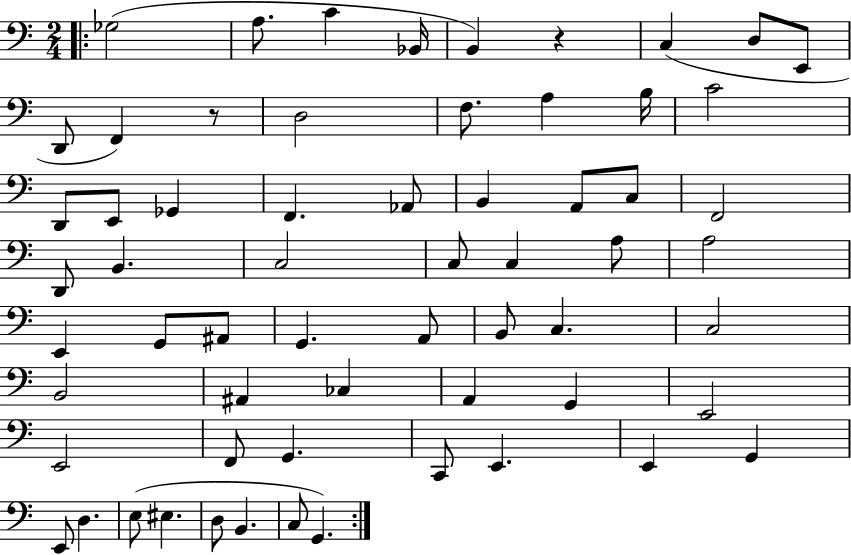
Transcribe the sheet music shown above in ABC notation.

X:1
T:
M:2/4
L:1/8
K:C clef=bass
|: (_G,4 | A,3/2 C2 _B,,/2 | B,,2) z2 | (C,2 D, E,, |
D,, F,,2) z | D,4 | F,3/2 A,2 B,/2 | C4 |
D,, E,, _G,,2 | F,,3 _A,, | B,,2 A,, C, | F,,4 |
D,, B,,3 | C,4 | C, C,2 A, | A,4 |
E,,2 G,, ^A,, | G,,3 A,, | B,, C,3 | C,4 |
B,,4 | ^A,,2 _C,2 | A,,2 G,,2 | E,,4 |
E,,4 | F,, G,,3 | C,, E,,3 | E,,2 G,,2 |
E,, D,3 | (E, ^E,3 | D, B,,3 | C, G,,3) :|